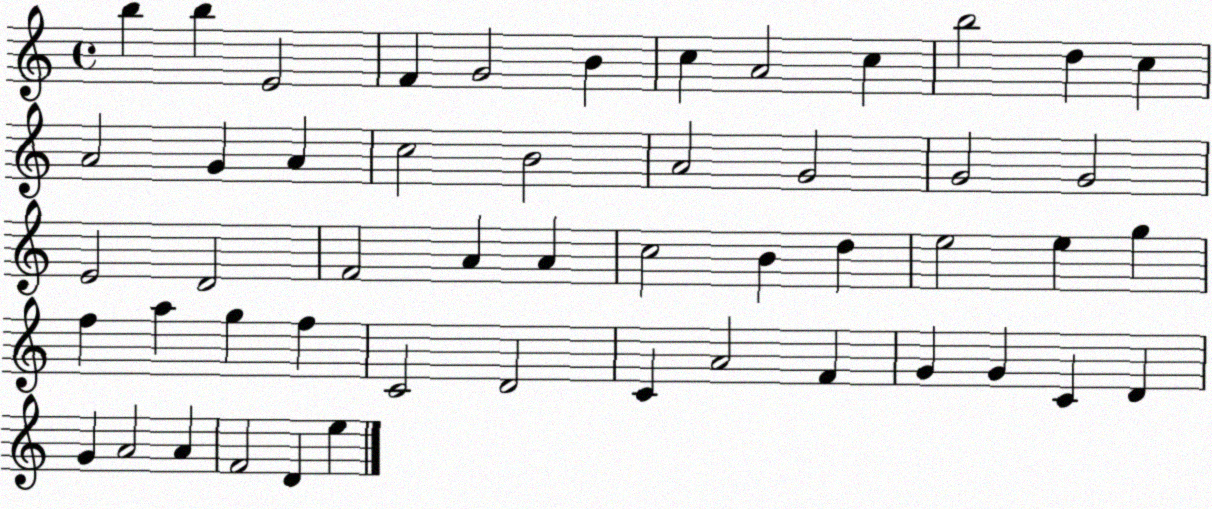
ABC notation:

X:1
T:
M:C
L:1/8
K:C
b2 b2 E4 | F2 G4 B2 | c2 A4 c2 | b4 d2 c2 |
A4 G2 A2 | c4 B4 | A4 G4 | G4 G4 |
E4 D4 | F4 A2 A2 | c4 B2 d2 | e4 e2 g2 |
f2 a2 g2 f2 | C4 D4 | C2 A4 F2 | G2 G2 C2 D2 |
G2 A4 A2 | F4 D2 e2 |]